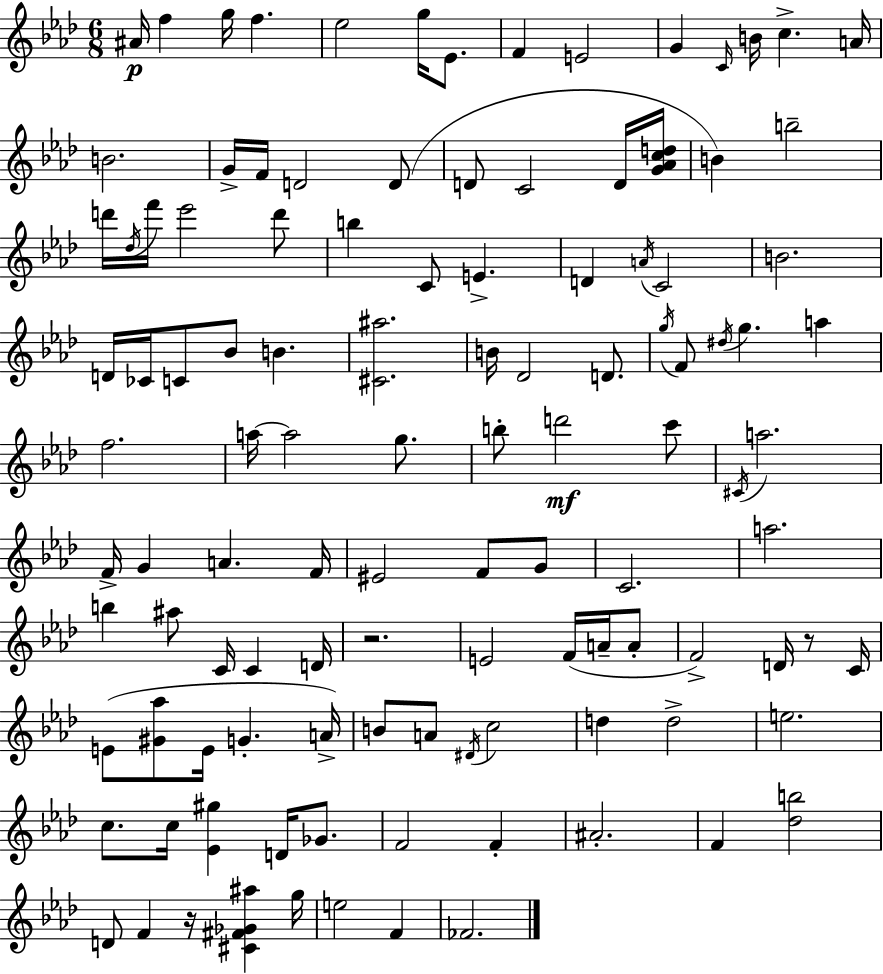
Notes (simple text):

A#4/s F5/q G5/s F5/q. Eb5/h G5/s Eb4/e. F4/q E4/h G4/q {C4/s} B4/s C5/q. A4/s B4/h. G4/s F4/s D4/h D4/e D4/e C4/h D4/s [G4,Ab4,C5,D5]/s B4/q B5/h D6/s {Db5/s} F6/s Eb6/h D6/e B5/q C4/e E4/q. D4/q {A4/s} C4/h B4/h. D4/s Cb4/s C4/e Bb4/e B4/q. [C#4,A#5]/h. B4/s Db4/h D4/e. {G5/s} F4/e {D#5/s} G5/q. A5/q F5/h. A5/s A5/h G5/e. B5/e D6/h C6/e {C#4/s} A5/h. F4/s G4/q A4/q. F4/s E#4/h F4/e G4/e C4/h. A5/h. B5/q A#5/e C4/s C4/q D4/s R/h. E4/h F4/s A4/s A4/e F4/h D4/s R/e C4/s E4/e [G#4,Ab5]/e E4/s G4/q. A4/s B4/e A4/e {D#4/s} C5/h D5/q D5/h E5/h. C5/e. C5/s [Eb4,G#5]/q D4/s Gb4/e. F4/h F4/q A#4/h. F4/q [Db5,B5]/h D4/e F4/q R/s [C#4,F#4,Gb4,A#5]/q G5/s E5/h F4/q Fb4/h.